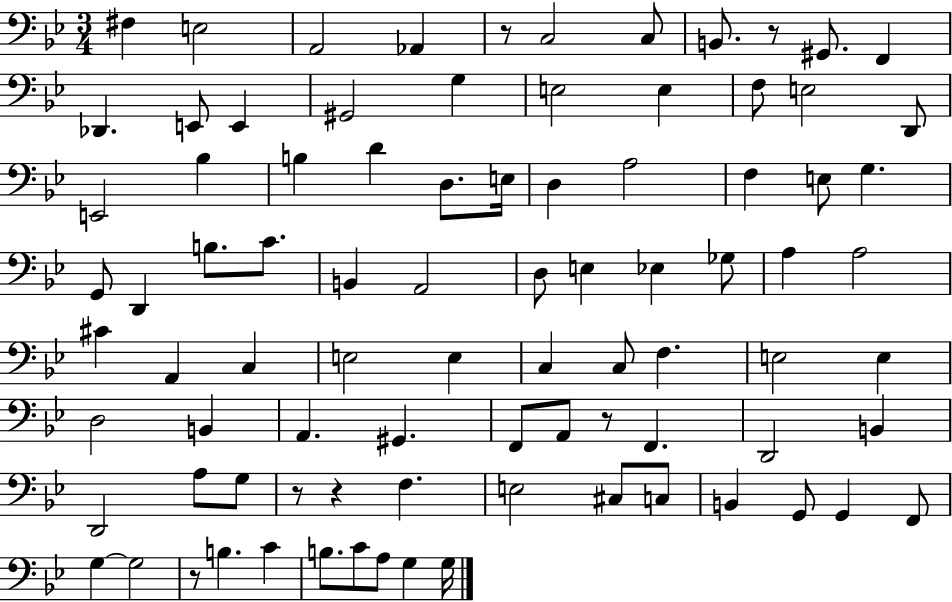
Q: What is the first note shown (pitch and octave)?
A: F#3